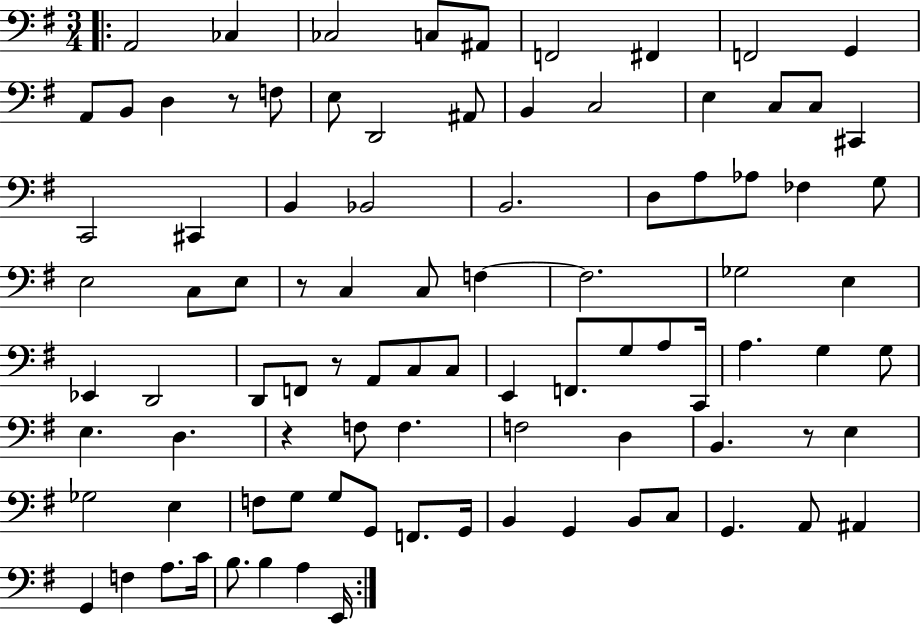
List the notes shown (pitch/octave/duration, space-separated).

A2/h Cb3/q Cb3/h C3/e A#2/e F2/h F#2/q F2/h G2/q A2/e B2/e D3/q R/e F3/e E3/e D2/h A#2/e B2/q C3/h E3/q C3/e C3/e C#2/q C2/h C#2/q B2/q Bb2/h B2/h. D3/e A3/e Ab3/e Fb3/q G3/e E3/h C3/e E3/e R/e C3/q C3/e F3/q F3/h. Gb3/h E3/q Eb2/q D2/h D2/e F2/e R/e A2/e C3/e C3/e E2/q F2/e. G3/e A3/e C2/s A3/q. G3/q G3/e E3/q. D3/q. R/q F3/e F3/q. F3/h D3/q B2/q. R/e E3/q Gb3/h E3/q F3/e G3/e G3/e G2/e F2/e. G2/s B2/q G2/q B2/e C3/e G2/q. A2/e A#2/q G2/q F3/q A3/e. C4/s B3/e. B3/q A3/q E2/s